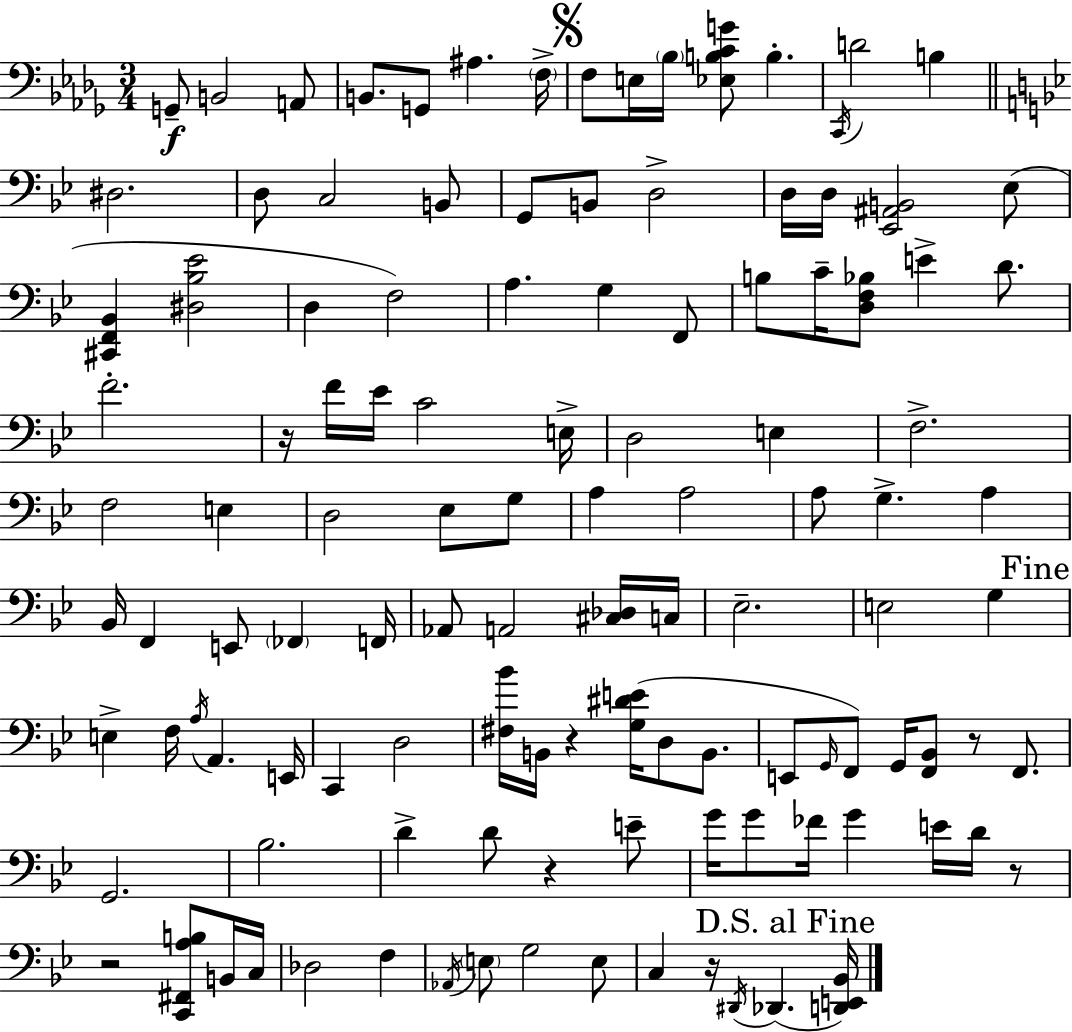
G2/e B2/h A2/e B2/e. G2/e A#3/q. F3/s F3/e E3/s Bb3/s [Eb3,B3,C4,G4]/e B3/q. {C2/s} D4/h B3/q D#3/h. D3/e C3/h B2/e G2/e B2/e D3/h D3/s D3/s [Eb2,A#2,B2]/h Eb3/e [C#2,F2,Bb2]/q [D#3,Bb3,Eb4]/h D3/q F3/h A3/q. G3/q F2/e B3/e C4/s [D3,F3,Bb3]/e E4/q D4/e. F4/h. R/s F4/s Eb4/s C4/h E3/s D3/h E3/q F3/h. F3/h E3/q D3/h Eb3/e G3/e A3/q A3/h A3/e G3/q. A3/q Bb2/s F2/q E2/e Fb2/q F2/s Ab2/e A2/h [C#3,Db3]/s C3/s Eb3/h. E3/h G3/q E3/q F3/s {A3/s} A2/q. E2/s C2/q D3/h [F#3,Bb4]/s B2/s R/q [G3,D#4,E4]/s D3/e B2/e. E2/e {G2/s} F2/e G2/s [F2,Bb2]/e R/e F2/e. G2/h. Bb3/h. D4/q D4/e R/q E4/e G4/s G4/e Fb4/s G4/q E4/s D4/s R/e R/h [C2,F#2,A3,B3]/e B2/s C3/s Db3/h F3/q {Ab2/s} E3/e G3/h E3/e C3/q R/s {D#2/s} Db2/q. [D2,E2,Bb2]/s